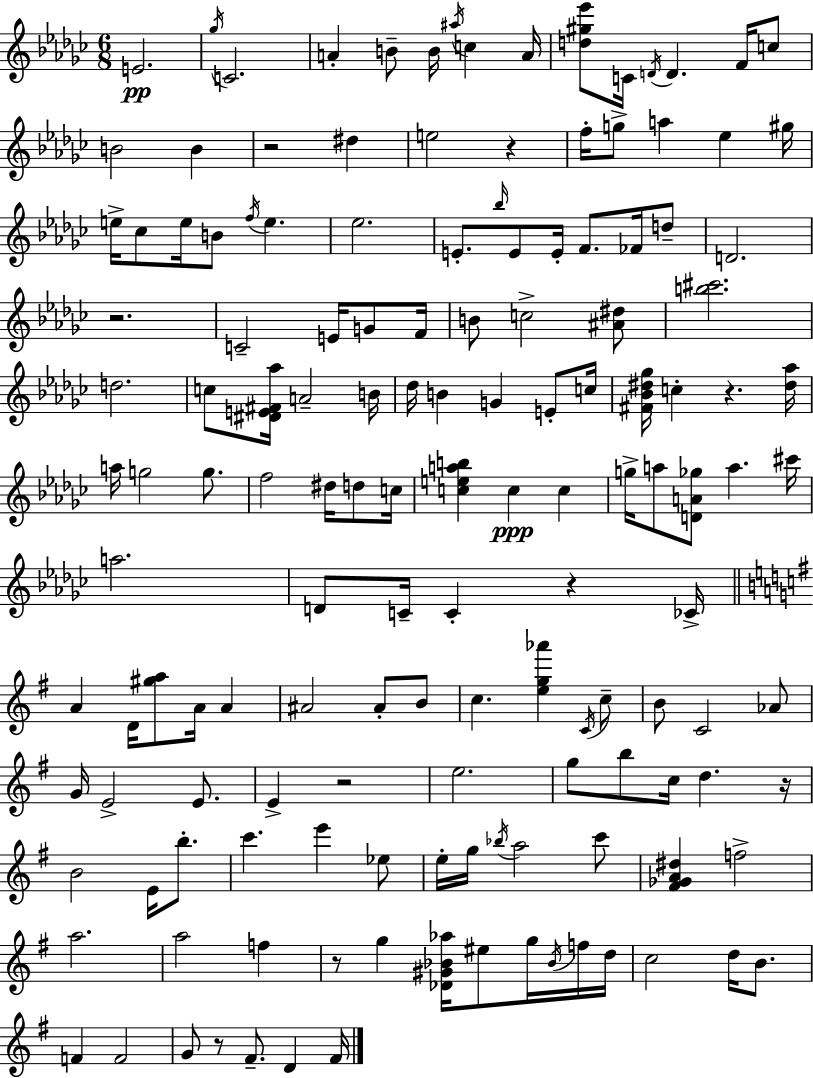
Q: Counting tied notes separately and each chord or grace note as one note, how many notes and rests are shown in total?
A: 145